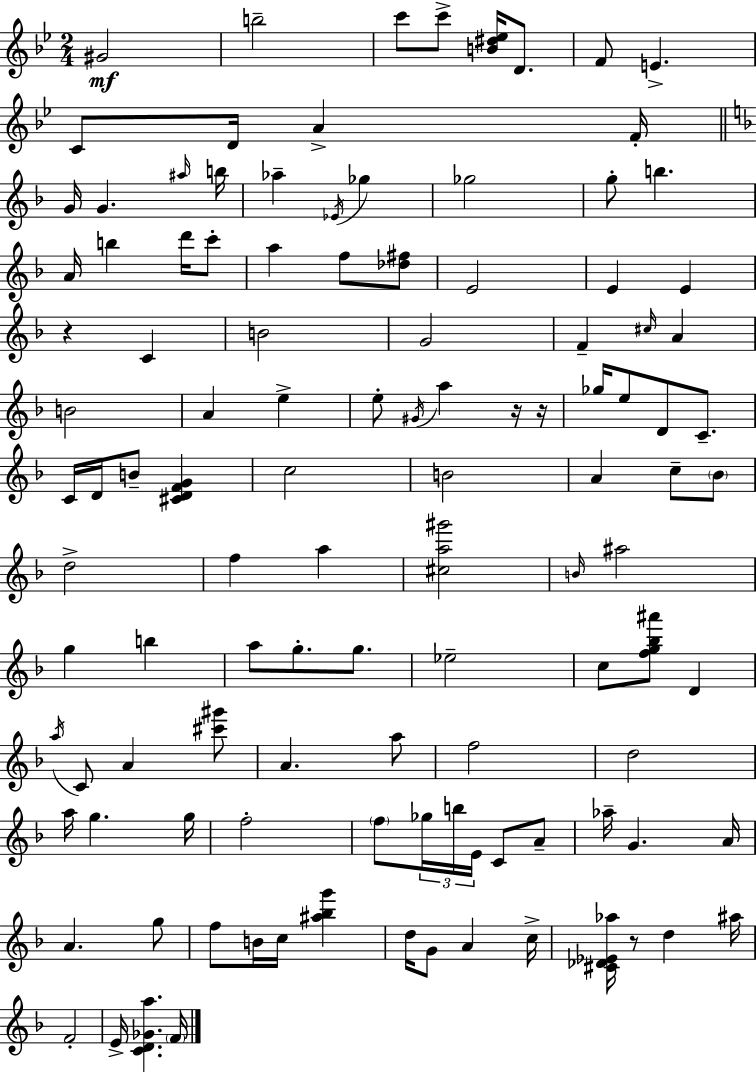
G#4/h B5/h C6/e C6/e [B4,D#5,Eb5]/s D4/e. F4/e E4/q. C4/e D4/s A4/q F4/s G4/s G4/q. {A#5/s} B5/s Ab5/q {Eb4/s} Gb5/q Gb5/h G5/e B5/q. A4/s B5/q D6/s C6/e A5/q F5/e [Db5,F#5]/e E4/h E4/q E4/q R/q C4/q B4/h G4/h F4/q {C#5/s} A4/q B4/h A4/q E5/q E5/e {G#4/s} A5/q R/s R/s Gb5/s E5/e D4/e C4/e. C4/s D4/s B4/e [C#4,D4,F4,G4]/q C5/h B4/h A4/q C5/e Bb4/e D5/h F5/q A5/q [C#5,A5,G#6]/h {B4/s} A#5/h G5/q B5/q A5/e G5/e. G5/e. Eb5/h C5/e [F5,G5,Bb5,A#6]/e D4/q {A5/s} C4/e A4/q [C#6,G#6]/e A4/q. A5/e F5/h D5/h A5/s G5/q. G5/s F5/h F5/e 3(Gb5/s B5/s E4/s) C4/e A4/e Ab5/s G4/q. A4/s A4/q. G5/e F5/e B4/s C5/s [A#5,Bb5,G6]/q D5/s G4/e A4/q C5/s [C#4,Db4,Eb4,Ab5]/s R/e D5/q A#5/s F4/h E4/s [C4,D4,Gb4,A5]/q. F4/s